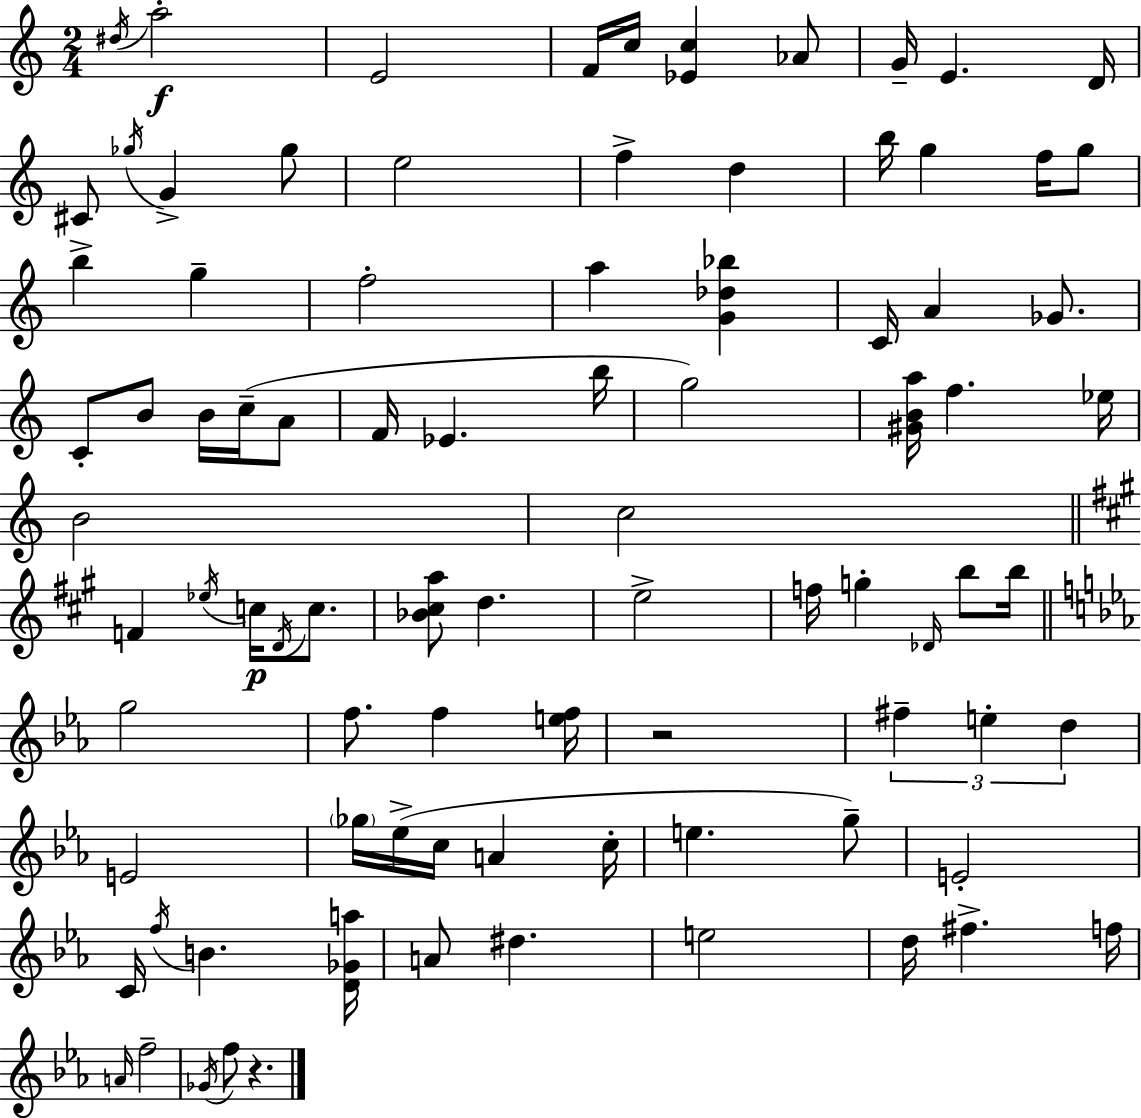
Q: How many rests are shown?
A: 2